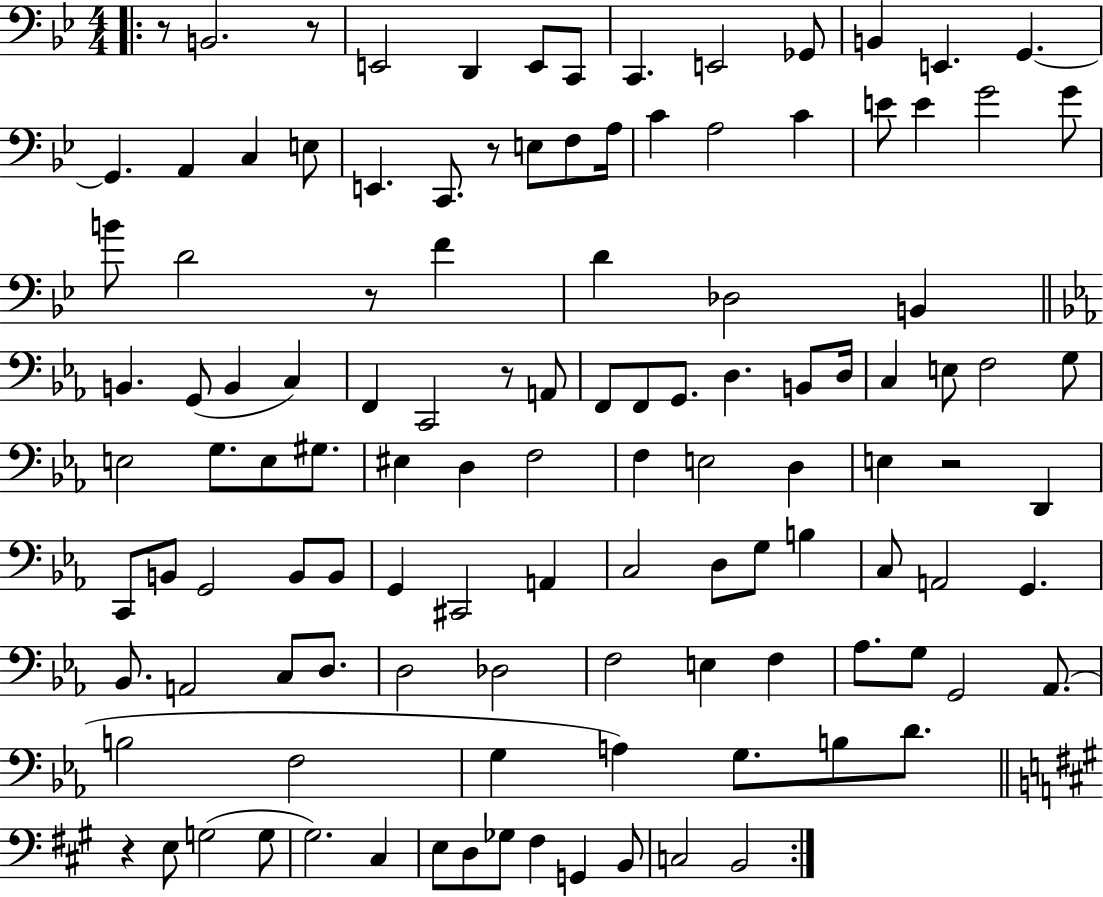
{
  \clef bass
  \numericTimeSignature
  \time 4/4
  \key bes \major
  \repeat volta 2 { \bar ".|:" r8 b,2. r8 | e,2 d,4 e,8 c,8 | c,4. e,2 ges,8 | b,4 e,4. g,4.~ | \break g,4. a,4 c4 e8 | e,4. c,8. r8 e8 f8 a16 | c'4 a2 c'4 | e'8 e'4 g'2 g'8 | \break b'8 d'2 r8 f'4 | d'4 des2 b,4 | \bar "||" \break \key c \minor b,4. g,8( b,4 c4) | f,4 c,2 r8 a,8 | f,8 f,8 g,8. d4. b,8 d16 | c4 e8 f2 g8 | \break e2 g8. e8 gis8. | eis4 d4 f2 | f4 e2 d4 | e4 r2 d,4 | \break c,8 b,8 g,2 b,8 b,8 | g,4 cis,2 a,4 | c2 d8 g8 b4 | c8 a,2 g,4. | \break bes,8. a,2 c8 d8. | d2 des2 | f2 e4 f4 | aes8. g8 g,2 aes,8.( | \break b2 f2 | g4 a4) g8. b8 d'8. | \bar "||" \break \key a \major r4 e8 g2( g8 | gis2.) cis4 | e8 d8 ges8 fis4 g,4 b,8 | c2 b,2 | \break }
}